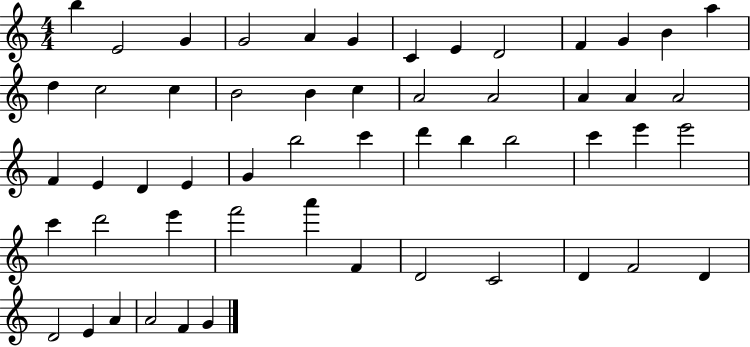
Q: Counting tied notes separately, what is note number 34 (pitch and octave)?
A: B5